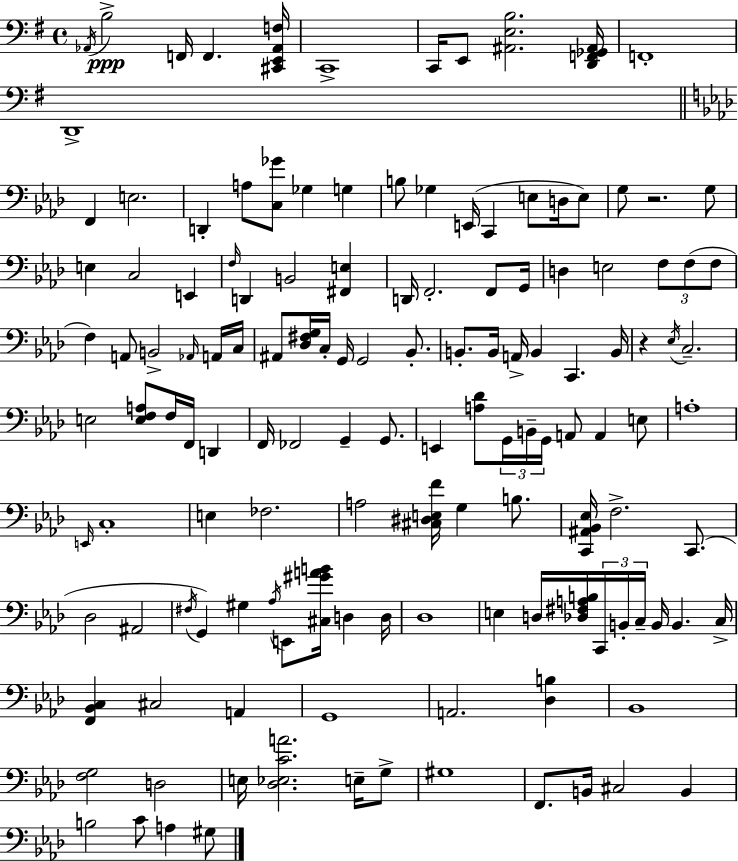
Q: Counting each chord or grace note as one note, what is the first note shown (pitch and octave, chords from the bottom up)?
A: Ab2